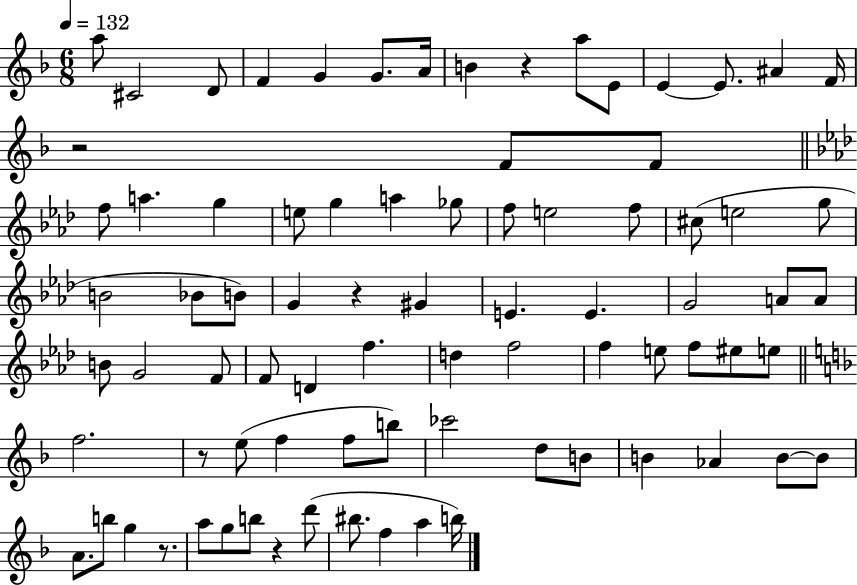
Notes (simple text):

A5/e C#4/h D4/e F4/q G4/q G4/e. A4/s B4/q R/q A5/e E4/e E4/q E4/e. A#4/q F4/s R/h F4/e F4/e F5/e A5/q. G5/q E5/e G5/q A5/q Gb5/e F5/e E5/h F5/e C#5/e E5/h G5/e B4/h Bb4/e B4/e G4/q R/q G#4/q E4/q. E4/q. G4/h A4/e A4/e B4/e G4/h F4/e F4/e D4/q F5/q. D5/q F5/h F5/q E5/e F5/e E#5/e E5/e F5/h. R/e E5/e F5/q F5/e B5/e Cb6/h D5/e B4/e B4/q Ab4/q B4/e B4/e A4/e. B5/e G5/q R/e. A5/e G5/e B5/e R/q D6/e B#5/e. F5/q A5/q B5/s